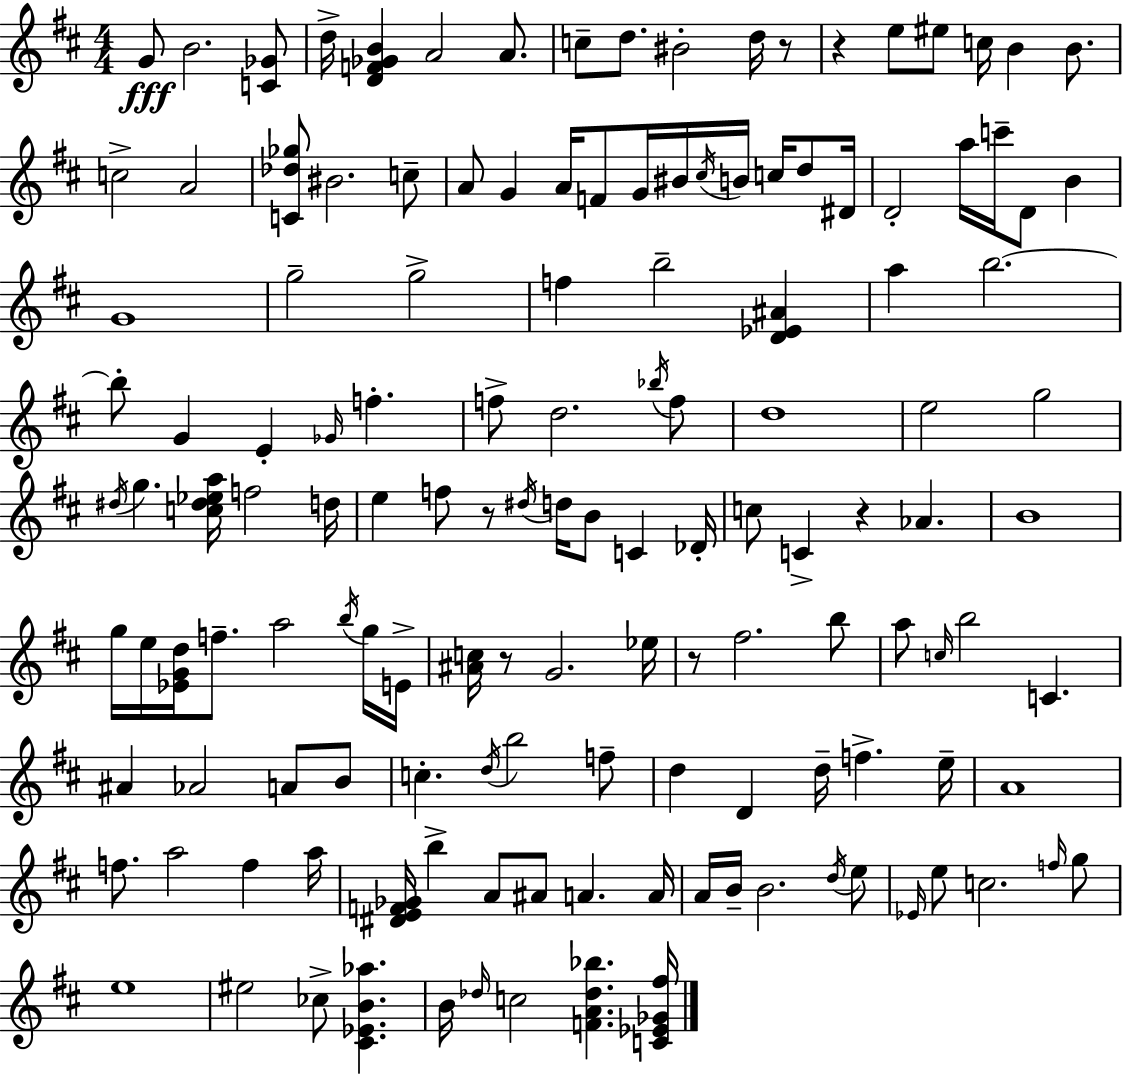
X:1
T:
M:4/4
L:1/8
K:D
!fff!G B6 [=C_G] | !accent!d/2 [D=F_GB]2 A4 A3/2 | !tenuto!=c d3/2 .^B4 d/2 z | z2 e ^e =c/2 B2 B3/2 |
!accent!=c4 A4 | [=C_d_g] ^B6 !tenuto!=c | A G2 A/2 =F G/2 ^B/2 {/c/2} =B/2 =c/2 d ^D/2 | .D4 a/2 !tenuto!=c'/2 D B2 |
G8 | !tenuto!g4 !accent!g4 | =f2 !tenuto!b4 [D_E^A]2 | a2 b6- |
.b G2 .E2 {_G/2} .=f3 | !accent!=f d6 {/_b/2} =f | d8 | e4 g4 |
{/^d/2} g3 [=c^d_ea]/2 =f4 =d/2 | e2 =f z {/^d/2} =d/2 B =C2 ._D/2 | =c !accent!=C2 z2 _A3 | B8 |
g/2 e/2 [_EGd]/2 !tenuto!=f3/2 a4 {/b/2} g/2 !accent!=E/2 | [^A=c]/2 z G6 _e/2 | z f6 b | a {=c/2} b4 =C3 |
^A2 _A4 =A B | .=c3 {/d/2} b4 !tenuto!=f | d2 D2 !tenuto!d/2 !accent!=f3 !tenuto!e/2 | A8 |
=f3/2 a4 =f2 a/2 | [^DE=F_G]/2 !accent!b2 A ^A =A3 =A/2 | A/2 !tenuto!B/2 B6 {/d/2} e | {_E/2} =e =c6 {=f/2} g |
e8 | ^e4 !accent!_c [^C_EB_a]3 | B/2 {_d/2} =c4 [=FA_d_b]3 [=C_E_G^f]/2 |]